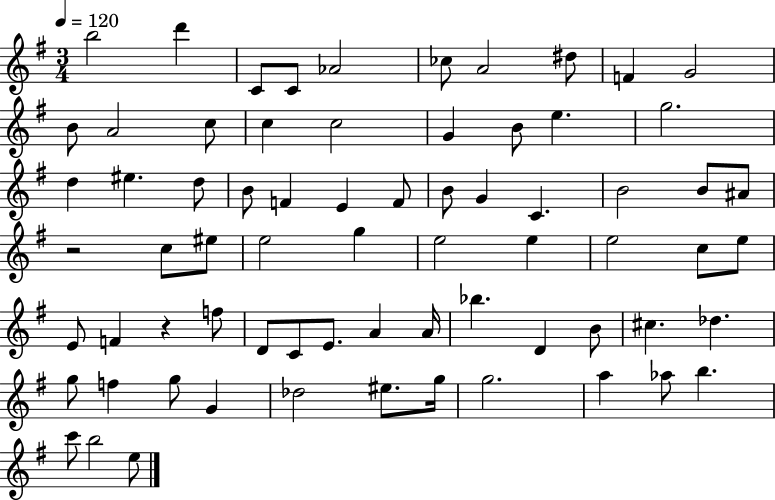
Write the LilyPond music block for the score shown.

{
  \clef treble
  \numericTimeSignature
  \time 3/4
  \key g \major
  \tempo 4 = 120
  b''2 d'''4 | c'8 c'8 aes'2 | ces''8 a'2 dis''8 | f'4 g'2 | \break b'8 a'2 c''8 | c''4 c''2 | g'4 b'8 e''4. | g''2. | \break d''4 eis''4. d''8 | b'8 f'4 e'4 f'8 | b'8 g'4 c'4. | b'2 b'8 ais'8 | \break r2 c''8 eis''8 | e''2 g''4 | e''2 e''4 | e''2 c''8 e''8 | \break e'8 f'4 r4 f''8 | d'8 c'8 e'8. a'4 a'16 | bes''4. d'4 b'8 | cis''4. des''4. | \break g''8 f''4 g''8 g'4 | des''2 eis''8. g''16 | g''2. | a''4 aes''8 b''4. | \break c'''8 b''2 e''8 | \bar "|."
}